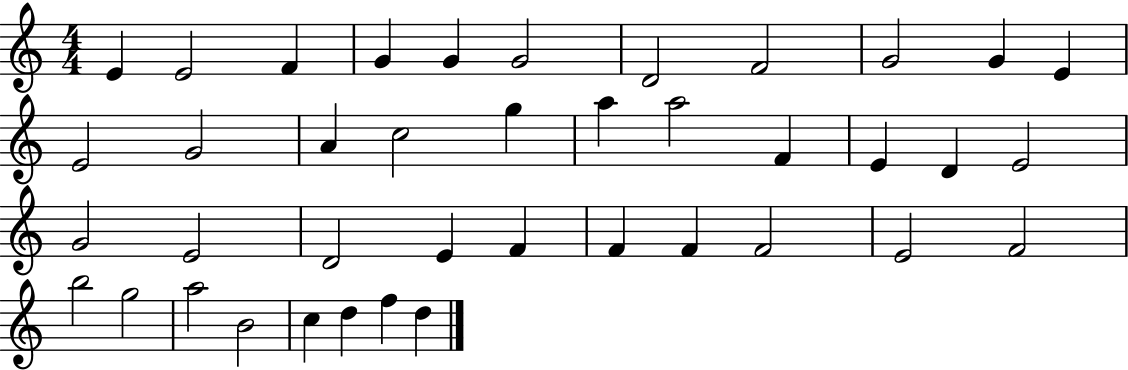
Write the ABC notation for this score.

X:1
T:
M:4/4
L:1/8
K:C
E2 E4 F2 | G2 G2 G4 | D4 F4 | G4 G2 E2 |
E4 G4 | A2 c4 g2 | a2 a4 F2 | E2 D2 E4 |
G4 E4 | D4 E2 F2 | F2 F2 F4 | E4 F4 |
b4 g4 | a4 B4 | c2 d2 f2 d2 |]